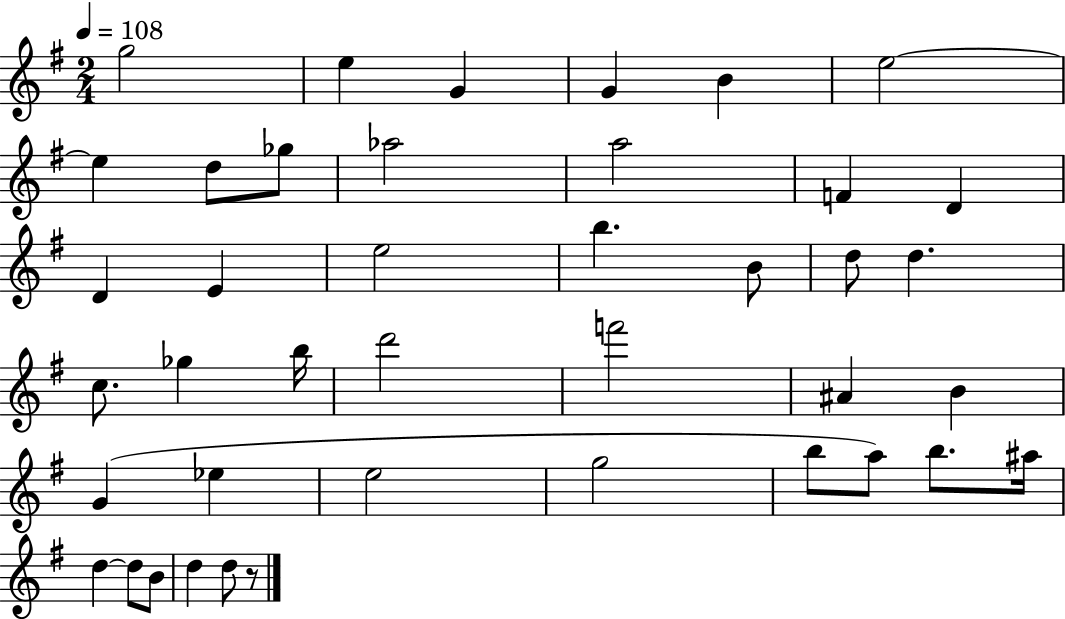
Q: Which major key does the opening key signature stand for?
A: G major